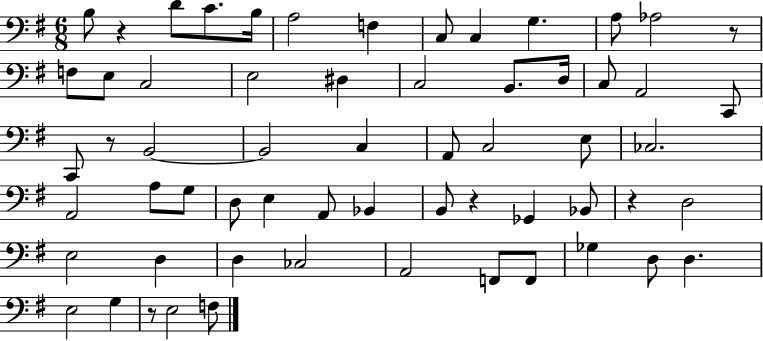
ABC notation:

X:1
T:
M:6/8
L:1/8
K:G clef=bass
B, z2 D C3/2 B,/2 | A,4 =F,2 | C, C,2 G,3 | A, _A,4 z |
=F, E, C,4 | E,4 ^D,2 | C,4 B,,3/2 D,/2 | C, A,,4 C,, |
C,, z B,,4- | B,,4 C,2 | A,, C,4 E, | _C,6 |
A,,4 A, G, | D, E,2 A,, _B,,2 | B,, z2 _G,,2 _B,, | z2 D,4 |
E,4 D,2 | D,2 _C,4 | A,,4 =F,, =F,, | _G,2 D, D,3 |
E,4 G,2 | z E,4 =F, |]